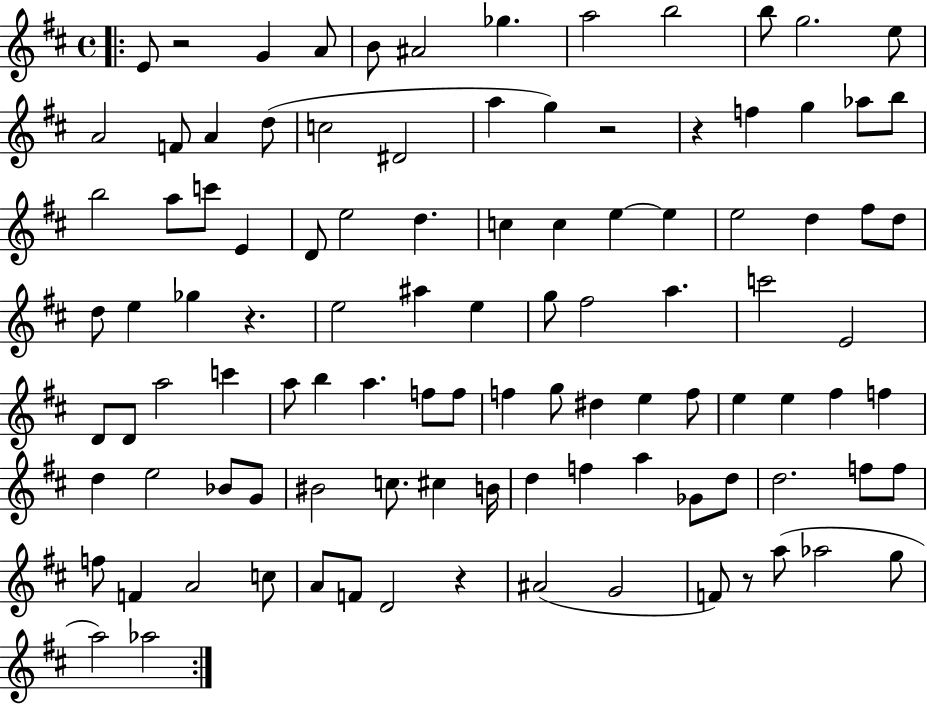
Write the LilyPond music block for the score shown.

{
  \clef treble
  \time 4/4
  \defaultTimeSignature
  \key d \major
  \repeat volta 2 { \bar ".|:" e'8 r2 g'4 a'8 | b'8 ais'2 ges''4. | a''2 b''2 | b''8 g''2. e''8 | \break a'2 f'8 a'4 d''8( | c''2 dis'2 | a''4 g''4) r2 | r4 f''4 g''4 aes''8 b''8 | \break b''2 a''8 c'''8 e'4 | d'8 e''2 d''4. | c''4 c''4 e''4~ e''4 | e''2 d''4 fis''8 d''8 | \break d''8 e''4 ges''4 r4. | e''2 ais''4 e''4 | g''8 fis''2 a''4. | c'''2 e'2 | \break d'8 d'8 a''2 c'''4 | a''8 b''4 a''4. f''8 f''8 | f''4 g''8 dis''4 e''4 f''8 | e''4 e''4 fis''4 f''4 | \break d''4 e''2 bes'8 g'8 | bis'2 c''8. cis''4 b'16 | d''4 f''4 a''4 ges'8 d''8 | d''2. f''8 f''8 | \break f''8 f'4 a'2 c''8 | a'8 f'8 d'2 r4 | ais'2( g'2 | f'8) r8 a''8( aes''2 g''8 | \break a''2) aes''2 | }
}